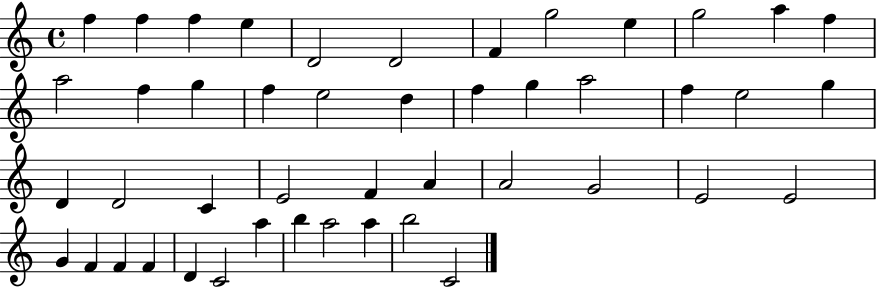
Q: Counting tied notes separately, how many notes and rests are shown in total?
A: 46